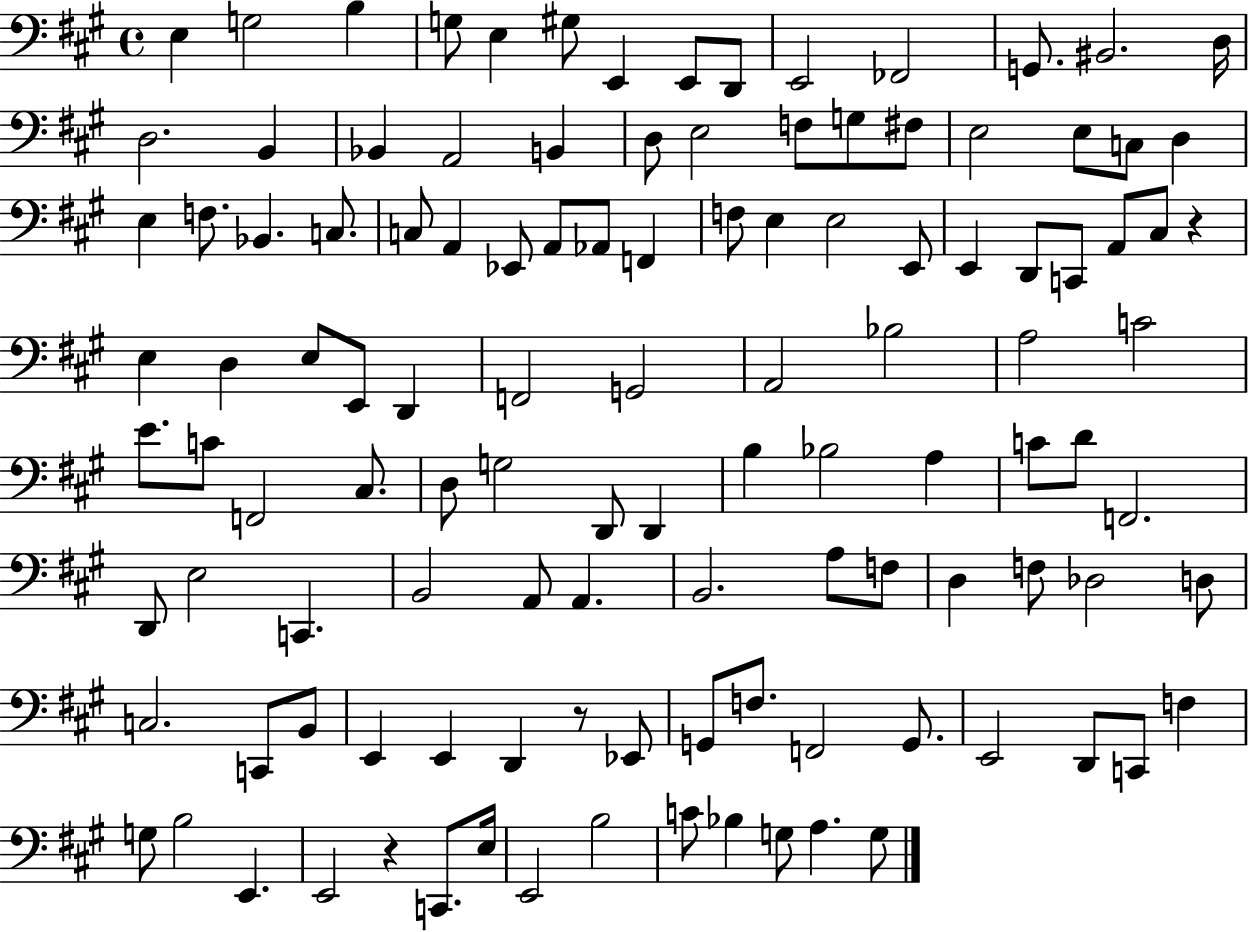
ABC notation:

X:1
T:
M:C
L:1/8
K:A clef=bass
E,2 =G,4 B,2 | =G, E,2 ^G, E,,2 E,, D,, | E,,4 _F,,4 | =G,,3/2 ^B,,6 D,/2 |
D,6 B,,2 | _B,,2 A,,4 =B,,2 | D, E,4 =F, =G, ^F, | E,4 E, =C, D,2 |
E,2 =F,3/2 _B,,3 =C,3/2 | =C, A,,2 _E,, A,, _A,, =F,,2 | =F, E,2 E,4 E,, | E,,2 D,, =C,, A,, ^C, z2 |
E,2 D,2 E, E,, D,,2 | =F,,4 =G,,4 | A,,4 _B,4 | A,4 =C4 |
E3/2 =C =F,,4 ^C,3/2 | D, =G,4 D,, D,,2 | B,2 _B,4 A,2 | =C D =F,,6 |
D,, E,4 =C,,3 | B,,4 A,, A,,3 | B,,6 A, =F, | D,2 =F, _D,4 =D, |
=C,6 =C,, B,, | E,,2 E,,2 D,,2 z _E,, | =G,, =F,3/2 =F,,4 =G,,3/2 | E,,4 D,, =C,, =F,2 |
=G, B,4 E,,3 | E,,4 z2 =C,,3/2 E,/2 | E,,4 B,4 | =C _B,2 =G, A,3 =G, |]